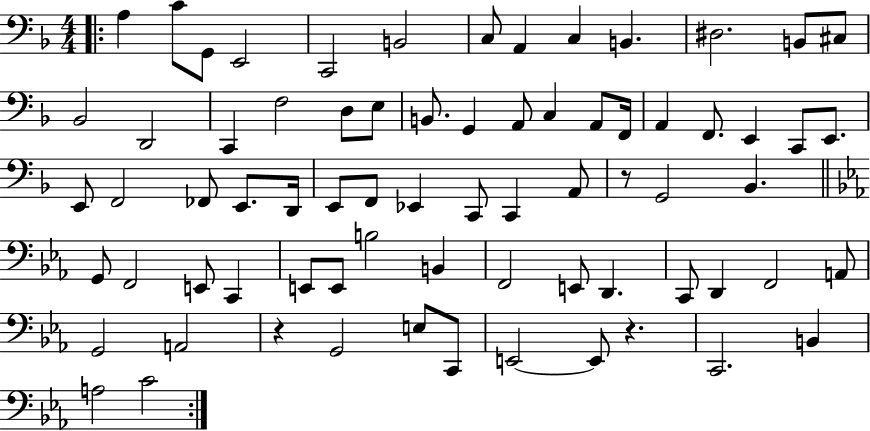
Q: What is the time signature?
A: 4/4